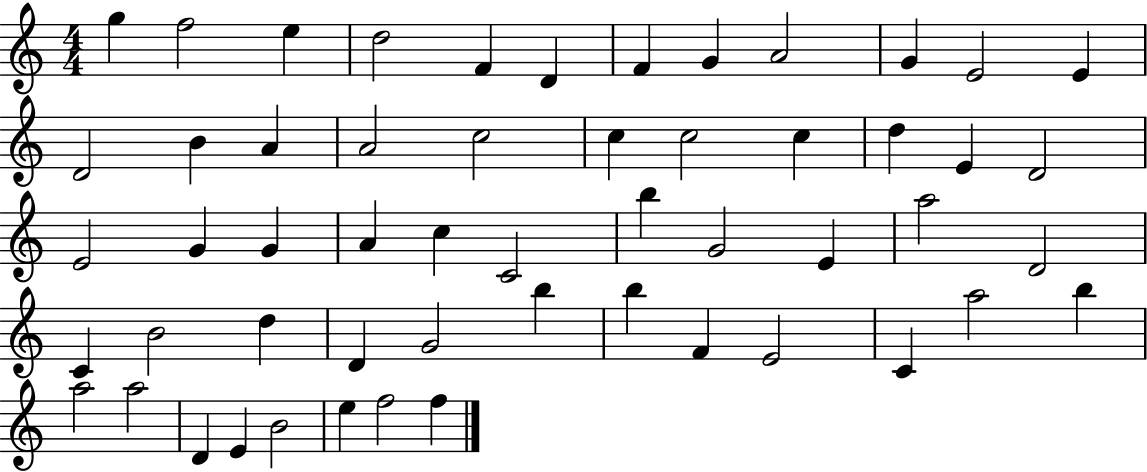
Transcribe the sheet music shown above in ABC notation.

X:1
T:
M:4/4
L:1/8
K:C
g2 f4 e2 | d4 F2 D2 | F2 G2 A4 | G2 E4 E2 |
D4 B2 A2 | A4 c4 | c2 c4 c2 | d2 E2 D4 |
E4 G2 G2 | A2 c2 C4 | b2 G4 E2 | a4 D4 |
C2 B4 d2 | D2 G4 b2 | b2 F2 E4 | C2 a4 b2 |
a4 a4 | D2 E2 B4 | e2 f4 f2 |]